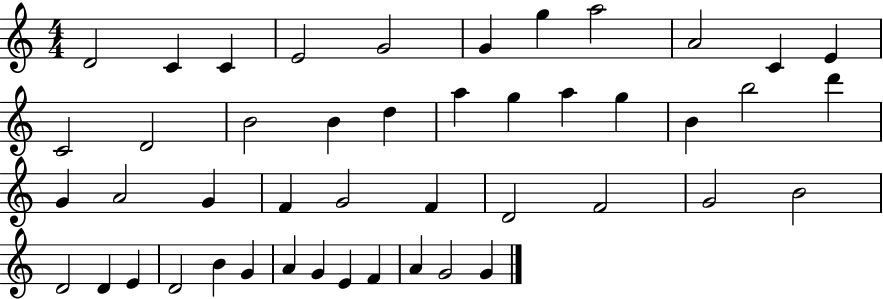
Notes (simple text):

D4/h C4/q C4/q E4/h G4/h G4/q G5/q A5/h A4/h C4/q E4/q C4/h D4/h B4/h B4/q D5/q A5/q G5/q A5/q G5/q B4/q B5/h D6/q G4/q A4/h G4/q F4/q G4/h F4/q D4/h F4/h G4/h B4/h D4/h D4/q E4/q D4/h B4/q G4/q A4/q G4/q E4/q F4/q A4/q G4/h G4/q